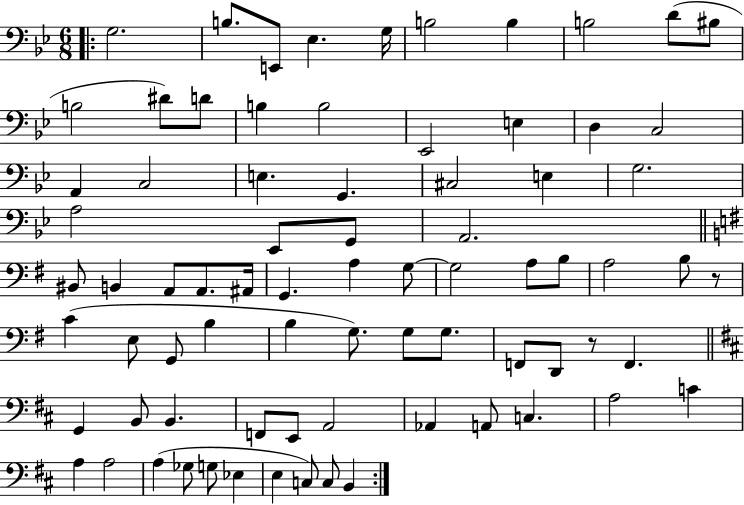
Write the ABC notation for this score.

X:1
T:
M:6/8
L:1/8
K:Bb clef=bass
|: G,6 | =B,3/2 =E,, _E,3 G,/2 | =B,4 =B,2 | =B,4 (D ^B, |
=B,4 ^D) =D | =B,2 =B,4 | E,,4 =E,2 | D,2 C,4 |
A,,2 C,4 | =E,3 G,,3 | ^C,4 =E,2 | G,6 |
A,4 E,, G,, | A,,6 ||
K:G clef=bass
^B,, =B,,2 A,, A,,3/2 ^A,,/2 | G,,3 A,2 G,- | G,4 A, B, | A,4 B, z |
(C2 E, G,, B,2 | B,2 G,3/2) G, G,3/2 | =F,, D,, z =F,,3 ||
K:Bm clef=bass
G,,2 B,, B,,3 | =F,, E,, A,,4 | _A,,2 =A,, =C,3 | A,4 =C2 |
A,2 A,4 | (A,2 _G, =G, _E,2 | E,2 =C,) =C, B,,2 :|